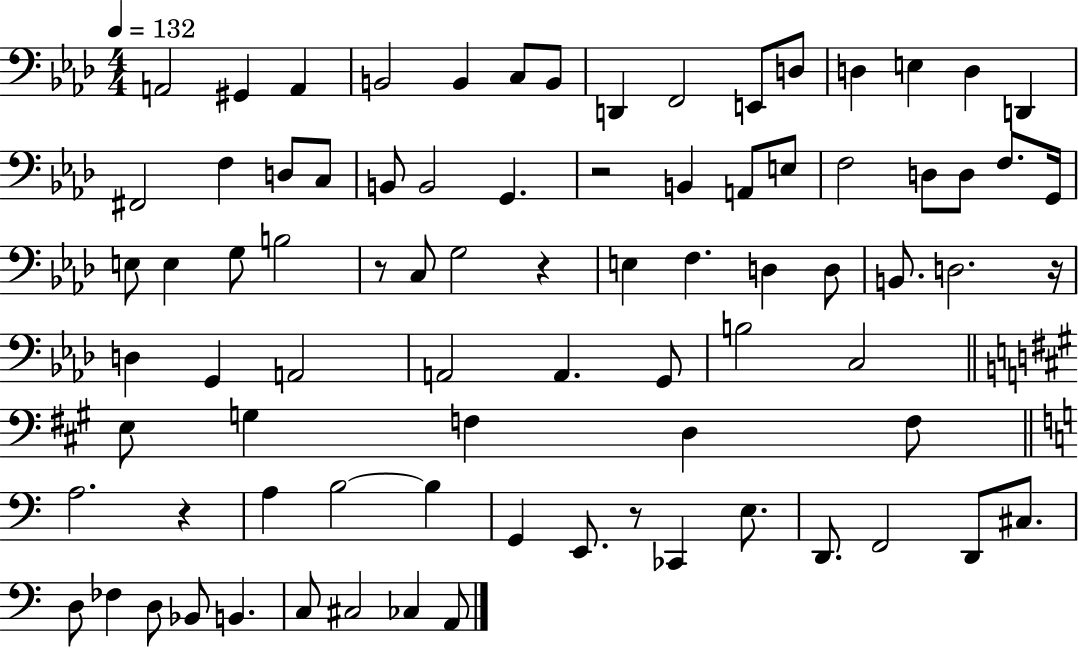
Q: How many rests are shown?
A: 6